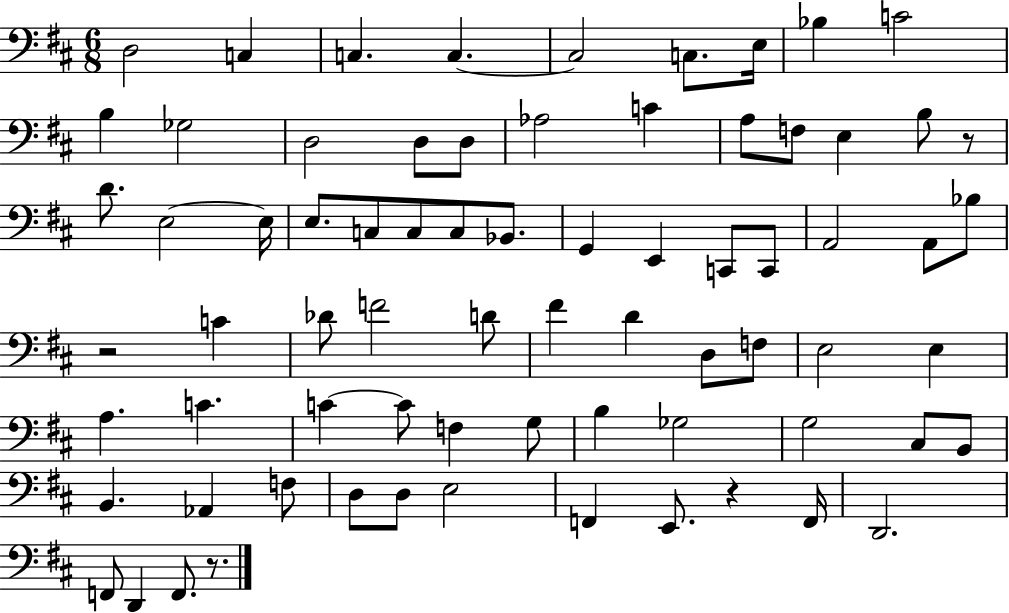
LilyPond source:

{
  \clef bass
  \numericTimeSignature
  \time 6/8
  \key d \major
  d2 c4 | c4. c4.~ | c2 c8. e16 | bes4 c'2 | \break b4 ges2 | d2 d8 d8 | aes2 c'4 | a8 f8 e4 b8 r8 | \break d'8. e2~ e16 | e8. c8 c8 c8 bes,8. | g,4 e,4 c,8 c,8 | a,2 a,8 bes8 | \break r2 c'4 | des'8 f'2 d'8 | fis'4 d'4 d8 f8 | e2 e4 | \break a4. c'4. | c'4~ c'8 f4 g8 | b4 ges2 | g2 cis8 b,8 | \break b,4. aes,4 f8 | d8 d8 e2 | f,4 e,8. r4 f,16 | d,2. | \break f,8 d,4 f,8. r8. | \bar "|."
}